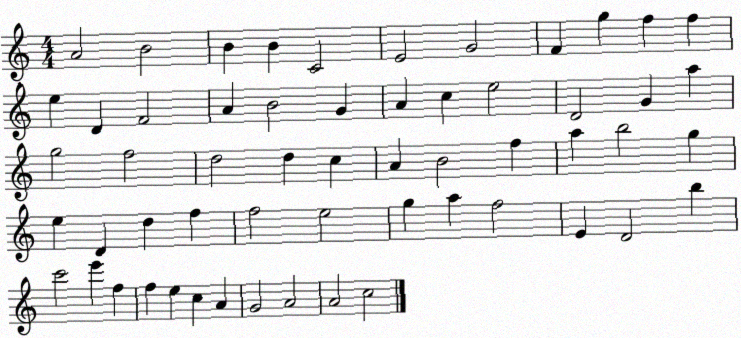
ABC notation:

X:1
T:
M:4/4
L:1/8
K:C
A4 B4 | B2 B2 C4 | E4 G4 | F2 g2 f2 f2 |
e2 D2 F4 | A2 B4 G2 | A2 c2 e4 | D4 G2 a2 |
g4 f4 | d4 d2 c2 | A2 B4 f2 | a2 b4 g2 |
e2 D2 d2 f2 | f4 e4 | g2 a2 f4 | E2 D4 b2 |
c'4 e'2 f2 | f2 e2 c2 A2 | G4 A4 | A4 c4 |]